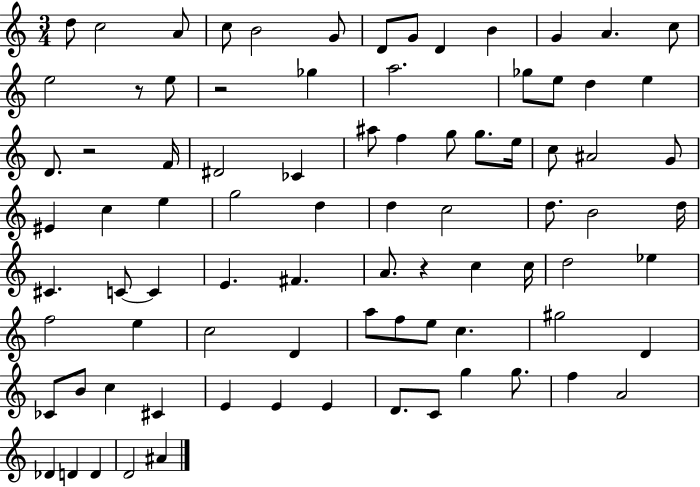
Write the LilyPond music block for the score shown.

{
  \clef treble
  \numericTimeSignature
  \time 3/4
  \key c \major
  d''8 c''2 a'8 | c''8 b'2 g'8 | d'8 g'8 d'4 b'4 | g'4 a'4. c''8 | \break e''2 r8 e''8 | r2 ges''4 | a''2. | ges''8 e''8 d''4 e''4 | \break d'8. r2 f'16 | dis'2 ces'4 | ais''8 f''4 g''8 g''8. e''16 | c''8 ais'2 g'8 | \break eis'4 c''4 e''4 | g''2 d''4 | d''4 c''2 | d''8. b'2 d''16 | \break cis'4. c'8~ c'4 | e'4. fis'4. | a'8. r4 c''4 c''16 | d''2 ees''4 | \break f''2 e''4 | c''2 d'4 | a''8 f''8 e''8 c''4. | gis''2 d'4 | \break ces'8 b'8 c''4 cis'4 | e'4 e'4 e'4 | d'8. c'8 g''4 g''8. | f''4 a'2 | \break des'4 d'4 d'4 | d'2 ais'4 | \bar "|."
}